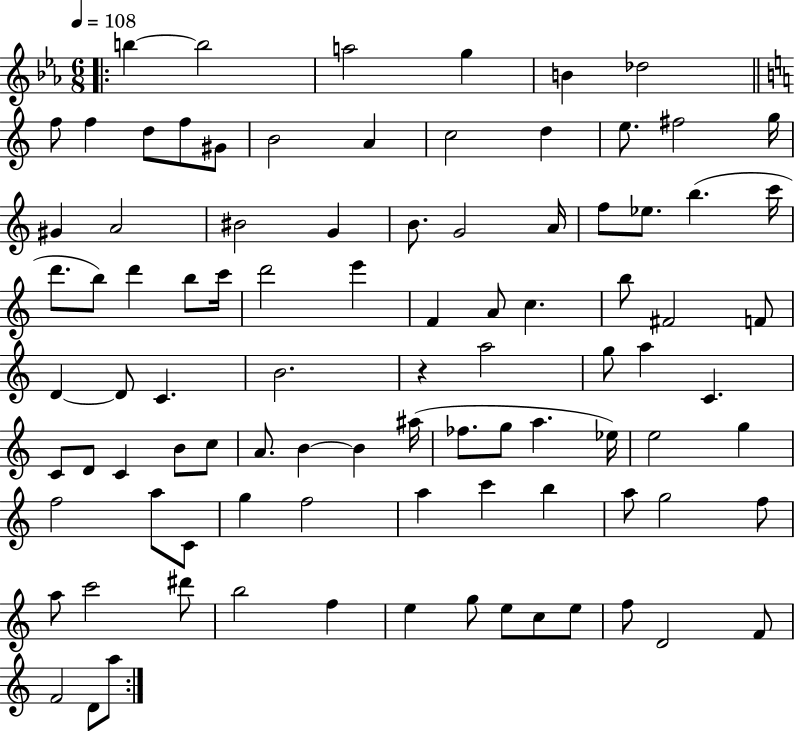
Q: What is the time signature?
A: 6/8